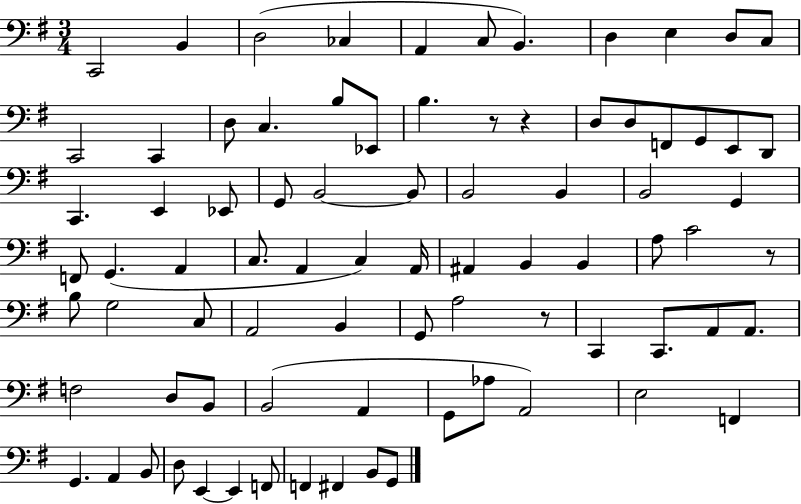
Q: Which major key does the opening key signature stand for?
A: G major